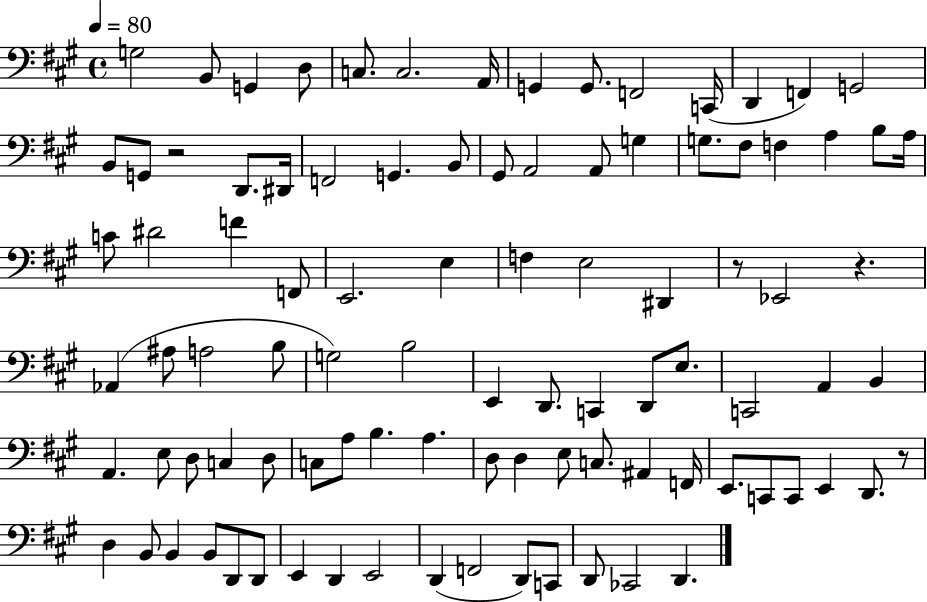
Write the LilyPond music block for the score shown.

{
  \clef bass
  \time 4/4
  \defaultTimeSignature
  \key a \major
  \tempo 4 = 80
  g2 b,8 g,4 d8 | c8. c2. a,16 | g,4 g,8. f,2 c,16( | d,4 f,4) g,2 | \break b,8 g,8 r2 d,8. dis,16 | f,2 g,4. b,8 | gis,8 a,2 a,8 g4 | g8. fis8 f4 a4 b8 a16 | \break c'8 dis'2 f'4 f,8 | e,2. e4 | f4 e2 dis,4 | r8 ees,2 r4. | \break aes,4( ais8 a2 b8 | g2) b2 | e,4 d,8. c,4 d,8 e8. | c,2 a,4 b,4 | \break a,4. e8 d8 c4 d8 | c8 a8 b4. a4. | d8 d4 e8 c8. ais,4 f,16 | e,8. c,8 c,8 e,4 d,8. r8 | \break d4 b,8 b,4 b,8 d,8 d,8 | e,4 d,4 e,2 | d,4( f,2 d,8) c,8 | d,8 ces,2 d,4. | \break \bar "|."
}